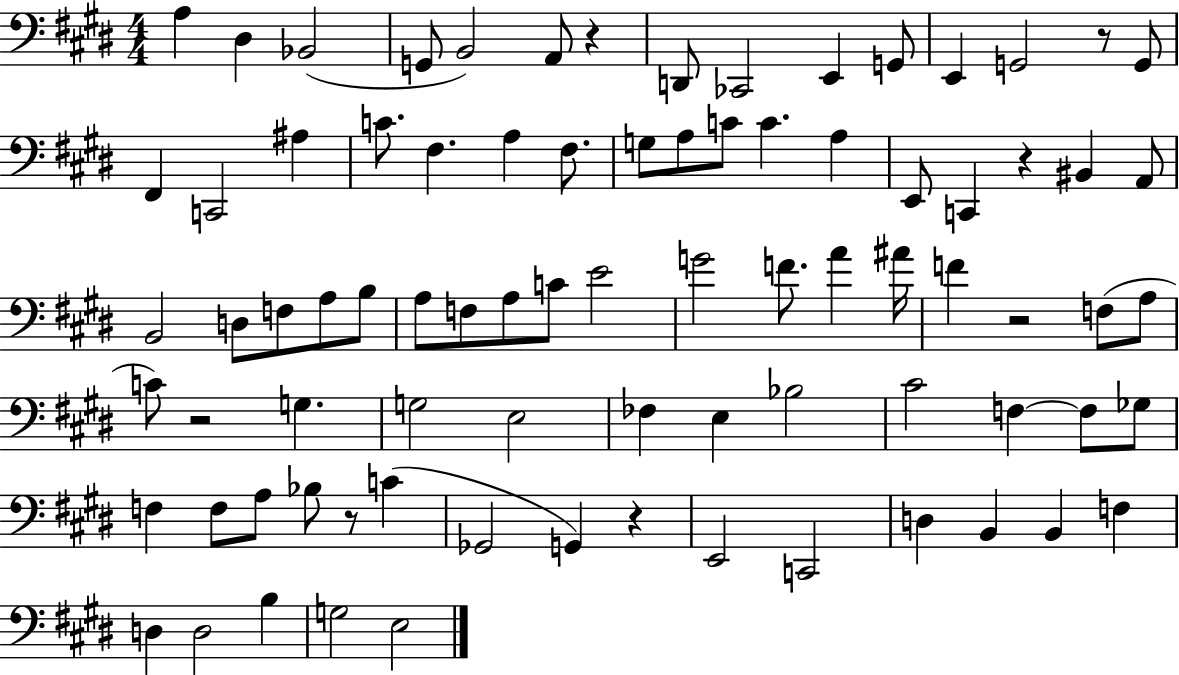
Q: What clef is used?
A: bass